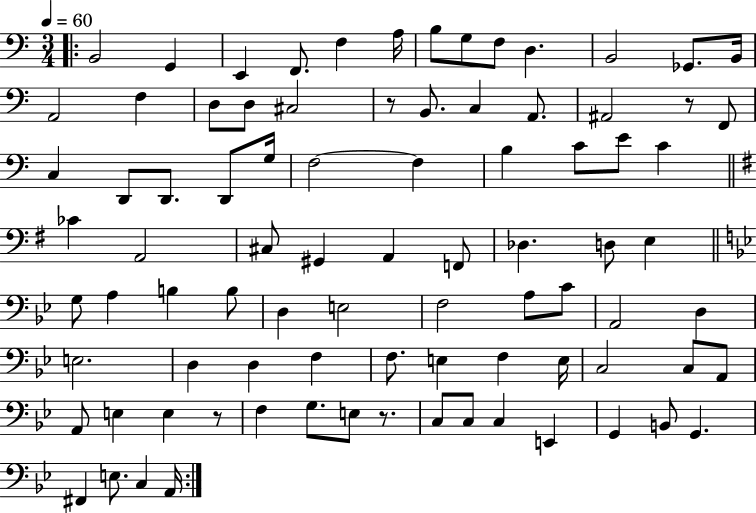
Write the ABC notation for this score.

X:1
T:
M:3/4
L:1/8
Q:1/4=60
K:C clef=bass
|: B,,4 G,,2 | E,,2 F,,3/2 F,2 A,/2 | B, G, F, D,3 | B,,4 _G,,3/2 B,,/2 |
A,,4 F,2 | D, D, ^C,4 | z B,,3/2 C,2 A,,3/2 | ^A,,4 z F,, |
C,2 D,, D,,3/2 D,, G,/2 | F,4- F,2 | B,2 C E C2 ||
K:Em clef=bass
_C2 A,,4 | ^C, ^G,,2 A,,2 =F,, | _D,3 =D, E,2 ||
K:Bb clef=bass
G, A,2 =B,2 =B, | D,2 =E,4 | F,4 A, C | A,,4 D,2 |
=E,6 | D,2 D,2 F,2 | F,3/2 =E,2 F,2 =E,/2 | C,4 C, A,, |
A,, =E,2 =E,2 z | F,2 G,3/2 =E, z3/2 | C, C, C,2 =E,,2 | G,,2 =B,, G,,3 |
^F,,2 =E,3/2 C,2 A,,/2 :|